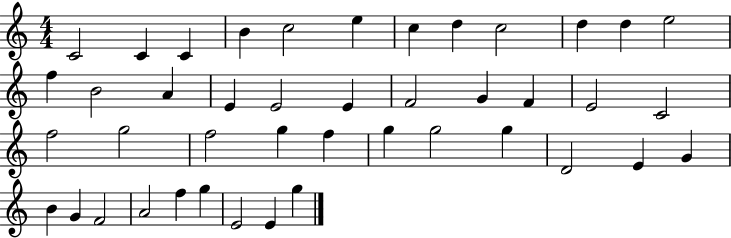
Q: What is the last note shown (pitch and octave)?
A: G5